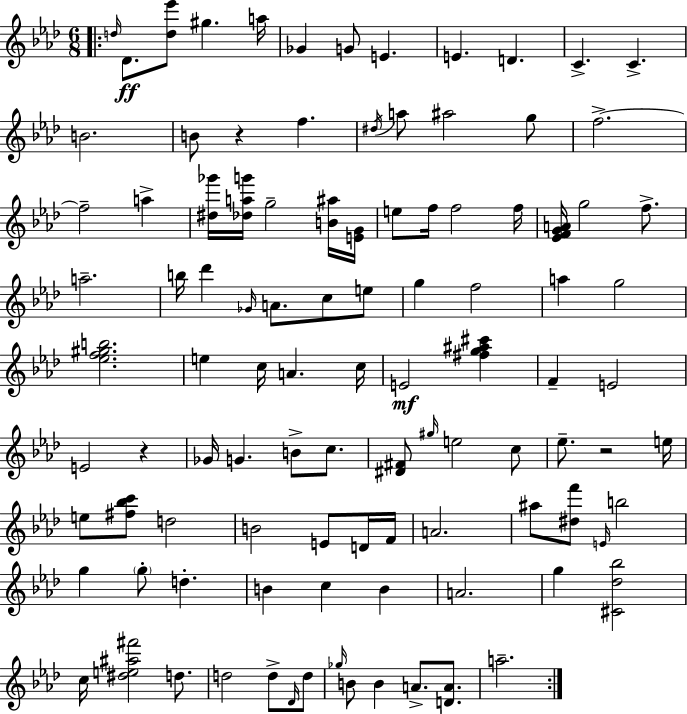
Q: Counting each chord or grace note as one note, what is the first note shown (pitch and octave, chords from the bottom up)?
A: D5